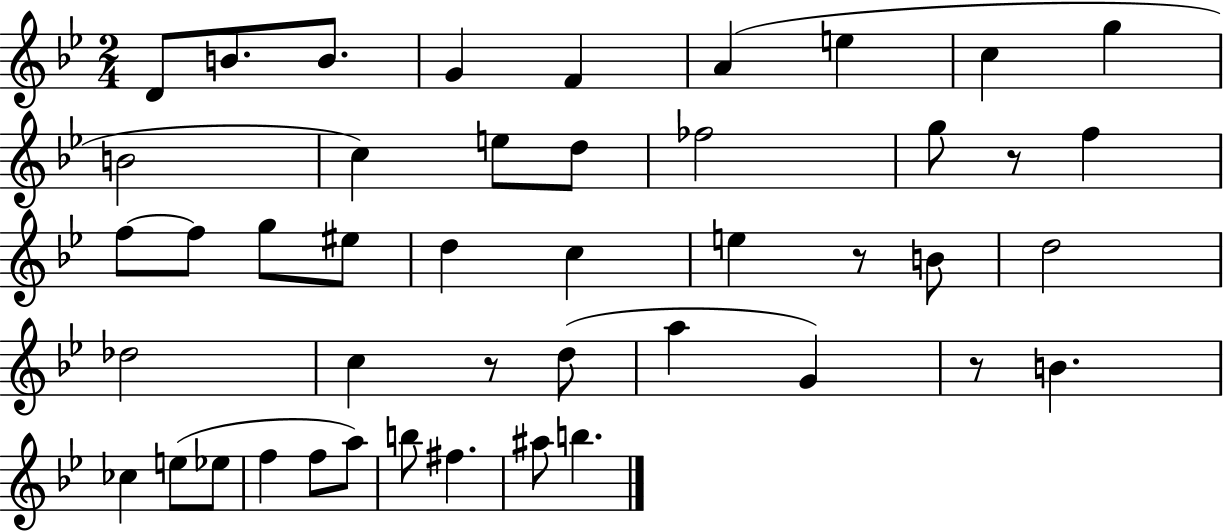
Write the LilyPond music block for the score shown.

{
  \clef treble
  \numericTimeSignature
  \time 2/4
  \key bes \major
  d'8 b'8. b'8. | g'4 f'4 | a'4( e''4 | c''4 g''4 | \break b'2 | c''4) e''8 d''8 | fes''2 | g''8 r8 f''4 | \break f''8~ f''8 g''8 eis''8 | d''4 c''4 | e''4 r8 b'8 | d''2 | \break des''2 | c''4 r8 d''8( | a''4 g'4) | r8 b'4. | \break ces''4 e''8( ees''8 | f''4 f''8 a''8) | b''8 fis''4. | ais''8 b''4. | \break \bar "|."
}